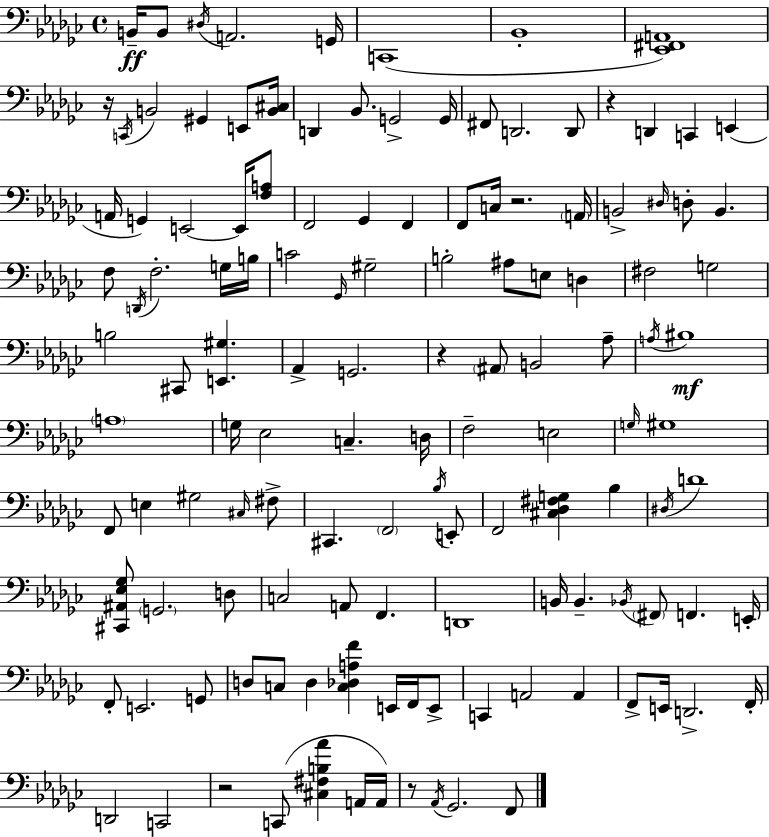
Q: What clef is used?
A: bass